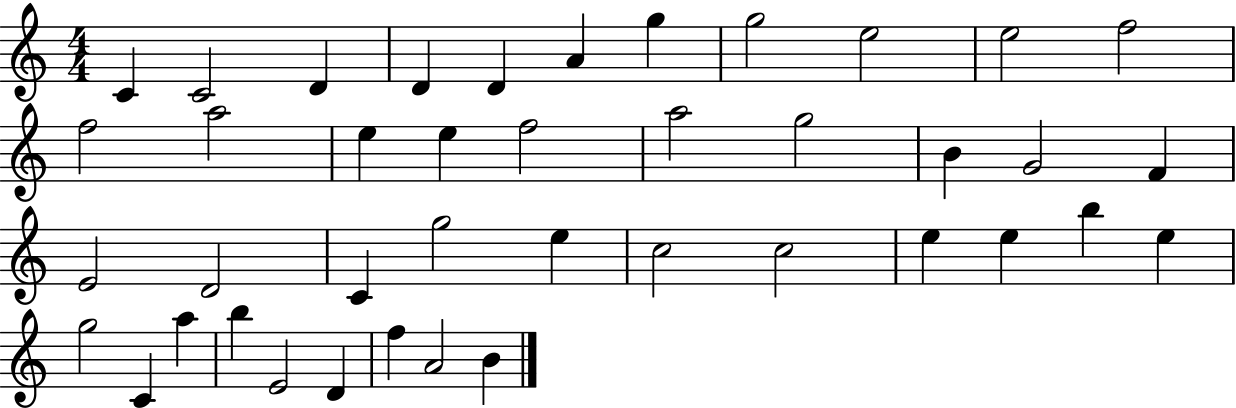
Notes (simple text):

C4/q C4/h D4/q D4/q D4/q A4/q G5/q G5/h E5/h E5/h F5/h F5/h A5/h E5/q E5/q F5/h A5/h G5/h B4/q G4/h F4/q E4/h D4/h C4/q G5/h E5/q C5/h C5/h E5/q E5/q B5/q E5/q G5/h C4/q A5/q B5/q E4/h D4/q F5/q A4/h B4/q